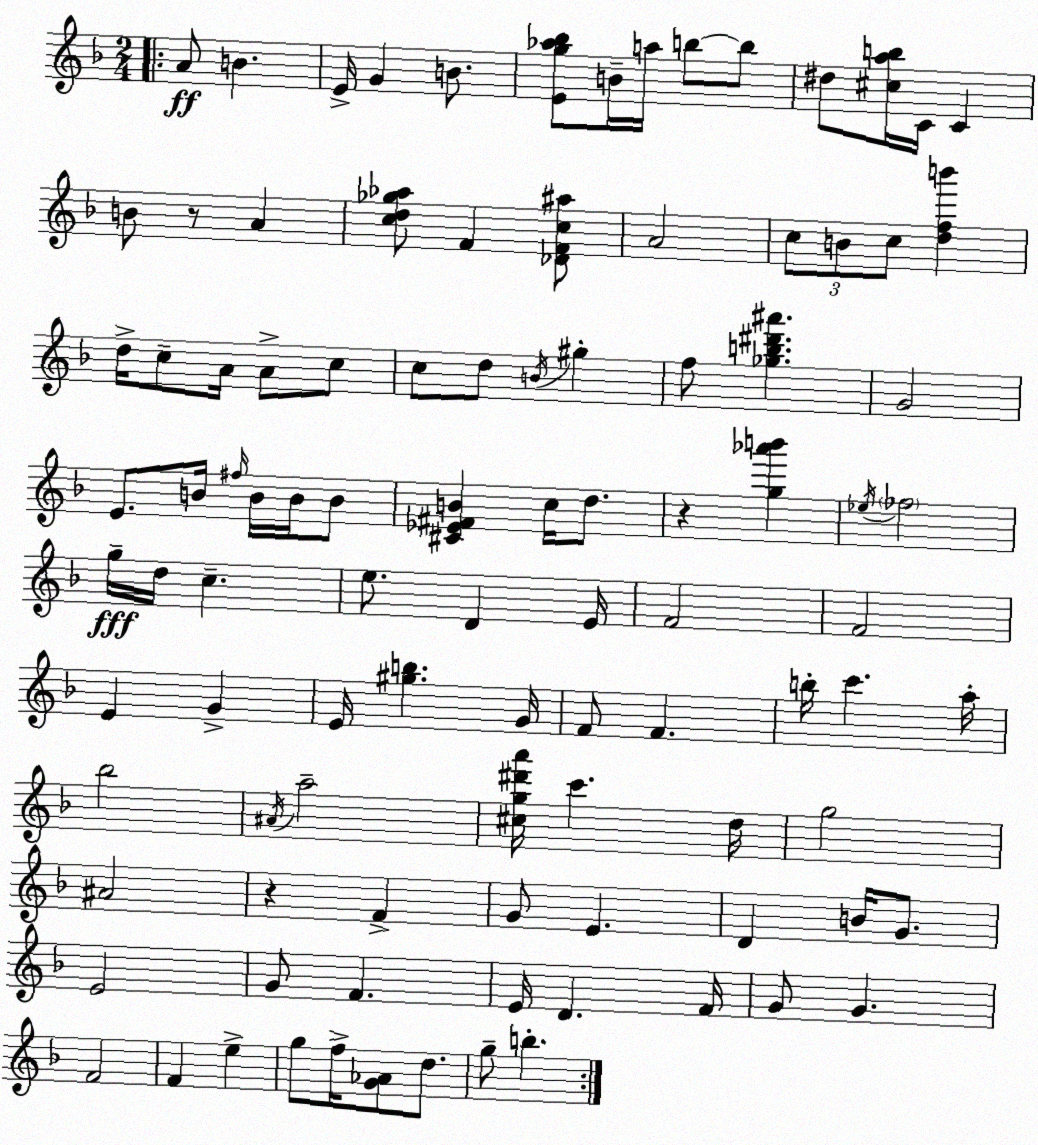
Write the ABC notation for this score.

X:1
T:
M:2/4
L:1/8
K:F
|: !ff!A =B3 | !accent!E/2 G2 =B3/2 | [Eg_ab] !tenuto!=B/2 =a/2 =b- =b | ^d [^ca=b]/2 =C/2 =C2 |
=B z A2 | [cd_g_a] F2 [_DFc^a] | A4 | (3c =B c [df=b']2 |
!accent!d/2 !tenuto!c A/2 !accent!A c | c d {/=B/2} .^g2 | f [_g=b^d'^a']3 | G4 |
E3/2 =B/2 {^f/2} =B/2 =B/2 =B | [^C_E^F=B]2 =c/2 d3/2 | z2 [g_a'=b']2 | {/_e/2} _f4 |
!fff!!tenuto!g/2 d/2 !tenuto!c3 | e3/2 D2 E/2 | F4 | F4 |
E2 !accent!G2 | E/2 [^g=b]3 =G/2 | F F3 | .=b/2 c'3 .a/2 |
b4 | {/^A/2} !tenuto!=a4 | [^cg^d'a']/2 =c'3 =d/2 | g4 |
^A4 | z2 !accent!F2 | G E3 | D2 =B/2 G3/2 |
E4 | G F3 | E/2 D3 F/2 | G G3 |
F4 | F2 !accent!e2 | g !accent!f/2 [G_A] d3/2 | !tenuto!g .=b3 :|